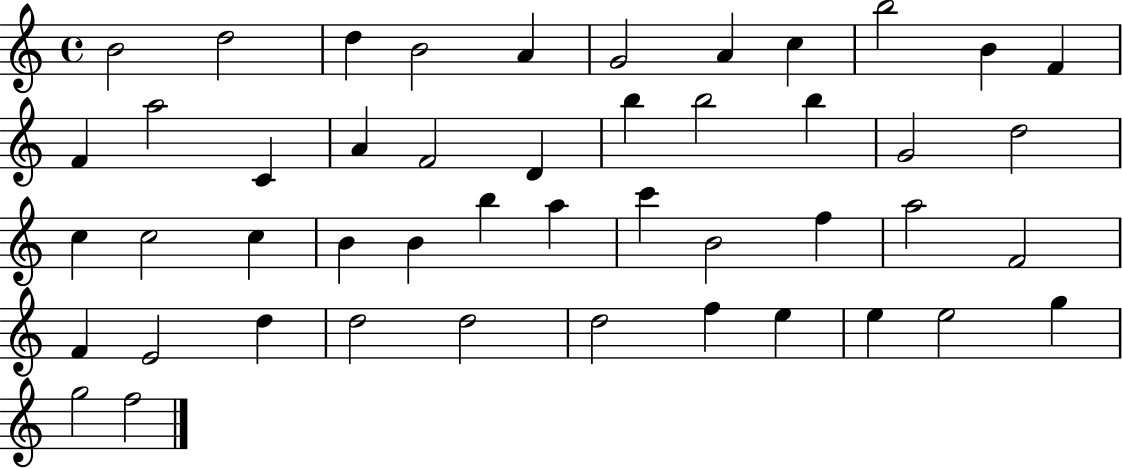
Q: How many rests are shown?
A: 0